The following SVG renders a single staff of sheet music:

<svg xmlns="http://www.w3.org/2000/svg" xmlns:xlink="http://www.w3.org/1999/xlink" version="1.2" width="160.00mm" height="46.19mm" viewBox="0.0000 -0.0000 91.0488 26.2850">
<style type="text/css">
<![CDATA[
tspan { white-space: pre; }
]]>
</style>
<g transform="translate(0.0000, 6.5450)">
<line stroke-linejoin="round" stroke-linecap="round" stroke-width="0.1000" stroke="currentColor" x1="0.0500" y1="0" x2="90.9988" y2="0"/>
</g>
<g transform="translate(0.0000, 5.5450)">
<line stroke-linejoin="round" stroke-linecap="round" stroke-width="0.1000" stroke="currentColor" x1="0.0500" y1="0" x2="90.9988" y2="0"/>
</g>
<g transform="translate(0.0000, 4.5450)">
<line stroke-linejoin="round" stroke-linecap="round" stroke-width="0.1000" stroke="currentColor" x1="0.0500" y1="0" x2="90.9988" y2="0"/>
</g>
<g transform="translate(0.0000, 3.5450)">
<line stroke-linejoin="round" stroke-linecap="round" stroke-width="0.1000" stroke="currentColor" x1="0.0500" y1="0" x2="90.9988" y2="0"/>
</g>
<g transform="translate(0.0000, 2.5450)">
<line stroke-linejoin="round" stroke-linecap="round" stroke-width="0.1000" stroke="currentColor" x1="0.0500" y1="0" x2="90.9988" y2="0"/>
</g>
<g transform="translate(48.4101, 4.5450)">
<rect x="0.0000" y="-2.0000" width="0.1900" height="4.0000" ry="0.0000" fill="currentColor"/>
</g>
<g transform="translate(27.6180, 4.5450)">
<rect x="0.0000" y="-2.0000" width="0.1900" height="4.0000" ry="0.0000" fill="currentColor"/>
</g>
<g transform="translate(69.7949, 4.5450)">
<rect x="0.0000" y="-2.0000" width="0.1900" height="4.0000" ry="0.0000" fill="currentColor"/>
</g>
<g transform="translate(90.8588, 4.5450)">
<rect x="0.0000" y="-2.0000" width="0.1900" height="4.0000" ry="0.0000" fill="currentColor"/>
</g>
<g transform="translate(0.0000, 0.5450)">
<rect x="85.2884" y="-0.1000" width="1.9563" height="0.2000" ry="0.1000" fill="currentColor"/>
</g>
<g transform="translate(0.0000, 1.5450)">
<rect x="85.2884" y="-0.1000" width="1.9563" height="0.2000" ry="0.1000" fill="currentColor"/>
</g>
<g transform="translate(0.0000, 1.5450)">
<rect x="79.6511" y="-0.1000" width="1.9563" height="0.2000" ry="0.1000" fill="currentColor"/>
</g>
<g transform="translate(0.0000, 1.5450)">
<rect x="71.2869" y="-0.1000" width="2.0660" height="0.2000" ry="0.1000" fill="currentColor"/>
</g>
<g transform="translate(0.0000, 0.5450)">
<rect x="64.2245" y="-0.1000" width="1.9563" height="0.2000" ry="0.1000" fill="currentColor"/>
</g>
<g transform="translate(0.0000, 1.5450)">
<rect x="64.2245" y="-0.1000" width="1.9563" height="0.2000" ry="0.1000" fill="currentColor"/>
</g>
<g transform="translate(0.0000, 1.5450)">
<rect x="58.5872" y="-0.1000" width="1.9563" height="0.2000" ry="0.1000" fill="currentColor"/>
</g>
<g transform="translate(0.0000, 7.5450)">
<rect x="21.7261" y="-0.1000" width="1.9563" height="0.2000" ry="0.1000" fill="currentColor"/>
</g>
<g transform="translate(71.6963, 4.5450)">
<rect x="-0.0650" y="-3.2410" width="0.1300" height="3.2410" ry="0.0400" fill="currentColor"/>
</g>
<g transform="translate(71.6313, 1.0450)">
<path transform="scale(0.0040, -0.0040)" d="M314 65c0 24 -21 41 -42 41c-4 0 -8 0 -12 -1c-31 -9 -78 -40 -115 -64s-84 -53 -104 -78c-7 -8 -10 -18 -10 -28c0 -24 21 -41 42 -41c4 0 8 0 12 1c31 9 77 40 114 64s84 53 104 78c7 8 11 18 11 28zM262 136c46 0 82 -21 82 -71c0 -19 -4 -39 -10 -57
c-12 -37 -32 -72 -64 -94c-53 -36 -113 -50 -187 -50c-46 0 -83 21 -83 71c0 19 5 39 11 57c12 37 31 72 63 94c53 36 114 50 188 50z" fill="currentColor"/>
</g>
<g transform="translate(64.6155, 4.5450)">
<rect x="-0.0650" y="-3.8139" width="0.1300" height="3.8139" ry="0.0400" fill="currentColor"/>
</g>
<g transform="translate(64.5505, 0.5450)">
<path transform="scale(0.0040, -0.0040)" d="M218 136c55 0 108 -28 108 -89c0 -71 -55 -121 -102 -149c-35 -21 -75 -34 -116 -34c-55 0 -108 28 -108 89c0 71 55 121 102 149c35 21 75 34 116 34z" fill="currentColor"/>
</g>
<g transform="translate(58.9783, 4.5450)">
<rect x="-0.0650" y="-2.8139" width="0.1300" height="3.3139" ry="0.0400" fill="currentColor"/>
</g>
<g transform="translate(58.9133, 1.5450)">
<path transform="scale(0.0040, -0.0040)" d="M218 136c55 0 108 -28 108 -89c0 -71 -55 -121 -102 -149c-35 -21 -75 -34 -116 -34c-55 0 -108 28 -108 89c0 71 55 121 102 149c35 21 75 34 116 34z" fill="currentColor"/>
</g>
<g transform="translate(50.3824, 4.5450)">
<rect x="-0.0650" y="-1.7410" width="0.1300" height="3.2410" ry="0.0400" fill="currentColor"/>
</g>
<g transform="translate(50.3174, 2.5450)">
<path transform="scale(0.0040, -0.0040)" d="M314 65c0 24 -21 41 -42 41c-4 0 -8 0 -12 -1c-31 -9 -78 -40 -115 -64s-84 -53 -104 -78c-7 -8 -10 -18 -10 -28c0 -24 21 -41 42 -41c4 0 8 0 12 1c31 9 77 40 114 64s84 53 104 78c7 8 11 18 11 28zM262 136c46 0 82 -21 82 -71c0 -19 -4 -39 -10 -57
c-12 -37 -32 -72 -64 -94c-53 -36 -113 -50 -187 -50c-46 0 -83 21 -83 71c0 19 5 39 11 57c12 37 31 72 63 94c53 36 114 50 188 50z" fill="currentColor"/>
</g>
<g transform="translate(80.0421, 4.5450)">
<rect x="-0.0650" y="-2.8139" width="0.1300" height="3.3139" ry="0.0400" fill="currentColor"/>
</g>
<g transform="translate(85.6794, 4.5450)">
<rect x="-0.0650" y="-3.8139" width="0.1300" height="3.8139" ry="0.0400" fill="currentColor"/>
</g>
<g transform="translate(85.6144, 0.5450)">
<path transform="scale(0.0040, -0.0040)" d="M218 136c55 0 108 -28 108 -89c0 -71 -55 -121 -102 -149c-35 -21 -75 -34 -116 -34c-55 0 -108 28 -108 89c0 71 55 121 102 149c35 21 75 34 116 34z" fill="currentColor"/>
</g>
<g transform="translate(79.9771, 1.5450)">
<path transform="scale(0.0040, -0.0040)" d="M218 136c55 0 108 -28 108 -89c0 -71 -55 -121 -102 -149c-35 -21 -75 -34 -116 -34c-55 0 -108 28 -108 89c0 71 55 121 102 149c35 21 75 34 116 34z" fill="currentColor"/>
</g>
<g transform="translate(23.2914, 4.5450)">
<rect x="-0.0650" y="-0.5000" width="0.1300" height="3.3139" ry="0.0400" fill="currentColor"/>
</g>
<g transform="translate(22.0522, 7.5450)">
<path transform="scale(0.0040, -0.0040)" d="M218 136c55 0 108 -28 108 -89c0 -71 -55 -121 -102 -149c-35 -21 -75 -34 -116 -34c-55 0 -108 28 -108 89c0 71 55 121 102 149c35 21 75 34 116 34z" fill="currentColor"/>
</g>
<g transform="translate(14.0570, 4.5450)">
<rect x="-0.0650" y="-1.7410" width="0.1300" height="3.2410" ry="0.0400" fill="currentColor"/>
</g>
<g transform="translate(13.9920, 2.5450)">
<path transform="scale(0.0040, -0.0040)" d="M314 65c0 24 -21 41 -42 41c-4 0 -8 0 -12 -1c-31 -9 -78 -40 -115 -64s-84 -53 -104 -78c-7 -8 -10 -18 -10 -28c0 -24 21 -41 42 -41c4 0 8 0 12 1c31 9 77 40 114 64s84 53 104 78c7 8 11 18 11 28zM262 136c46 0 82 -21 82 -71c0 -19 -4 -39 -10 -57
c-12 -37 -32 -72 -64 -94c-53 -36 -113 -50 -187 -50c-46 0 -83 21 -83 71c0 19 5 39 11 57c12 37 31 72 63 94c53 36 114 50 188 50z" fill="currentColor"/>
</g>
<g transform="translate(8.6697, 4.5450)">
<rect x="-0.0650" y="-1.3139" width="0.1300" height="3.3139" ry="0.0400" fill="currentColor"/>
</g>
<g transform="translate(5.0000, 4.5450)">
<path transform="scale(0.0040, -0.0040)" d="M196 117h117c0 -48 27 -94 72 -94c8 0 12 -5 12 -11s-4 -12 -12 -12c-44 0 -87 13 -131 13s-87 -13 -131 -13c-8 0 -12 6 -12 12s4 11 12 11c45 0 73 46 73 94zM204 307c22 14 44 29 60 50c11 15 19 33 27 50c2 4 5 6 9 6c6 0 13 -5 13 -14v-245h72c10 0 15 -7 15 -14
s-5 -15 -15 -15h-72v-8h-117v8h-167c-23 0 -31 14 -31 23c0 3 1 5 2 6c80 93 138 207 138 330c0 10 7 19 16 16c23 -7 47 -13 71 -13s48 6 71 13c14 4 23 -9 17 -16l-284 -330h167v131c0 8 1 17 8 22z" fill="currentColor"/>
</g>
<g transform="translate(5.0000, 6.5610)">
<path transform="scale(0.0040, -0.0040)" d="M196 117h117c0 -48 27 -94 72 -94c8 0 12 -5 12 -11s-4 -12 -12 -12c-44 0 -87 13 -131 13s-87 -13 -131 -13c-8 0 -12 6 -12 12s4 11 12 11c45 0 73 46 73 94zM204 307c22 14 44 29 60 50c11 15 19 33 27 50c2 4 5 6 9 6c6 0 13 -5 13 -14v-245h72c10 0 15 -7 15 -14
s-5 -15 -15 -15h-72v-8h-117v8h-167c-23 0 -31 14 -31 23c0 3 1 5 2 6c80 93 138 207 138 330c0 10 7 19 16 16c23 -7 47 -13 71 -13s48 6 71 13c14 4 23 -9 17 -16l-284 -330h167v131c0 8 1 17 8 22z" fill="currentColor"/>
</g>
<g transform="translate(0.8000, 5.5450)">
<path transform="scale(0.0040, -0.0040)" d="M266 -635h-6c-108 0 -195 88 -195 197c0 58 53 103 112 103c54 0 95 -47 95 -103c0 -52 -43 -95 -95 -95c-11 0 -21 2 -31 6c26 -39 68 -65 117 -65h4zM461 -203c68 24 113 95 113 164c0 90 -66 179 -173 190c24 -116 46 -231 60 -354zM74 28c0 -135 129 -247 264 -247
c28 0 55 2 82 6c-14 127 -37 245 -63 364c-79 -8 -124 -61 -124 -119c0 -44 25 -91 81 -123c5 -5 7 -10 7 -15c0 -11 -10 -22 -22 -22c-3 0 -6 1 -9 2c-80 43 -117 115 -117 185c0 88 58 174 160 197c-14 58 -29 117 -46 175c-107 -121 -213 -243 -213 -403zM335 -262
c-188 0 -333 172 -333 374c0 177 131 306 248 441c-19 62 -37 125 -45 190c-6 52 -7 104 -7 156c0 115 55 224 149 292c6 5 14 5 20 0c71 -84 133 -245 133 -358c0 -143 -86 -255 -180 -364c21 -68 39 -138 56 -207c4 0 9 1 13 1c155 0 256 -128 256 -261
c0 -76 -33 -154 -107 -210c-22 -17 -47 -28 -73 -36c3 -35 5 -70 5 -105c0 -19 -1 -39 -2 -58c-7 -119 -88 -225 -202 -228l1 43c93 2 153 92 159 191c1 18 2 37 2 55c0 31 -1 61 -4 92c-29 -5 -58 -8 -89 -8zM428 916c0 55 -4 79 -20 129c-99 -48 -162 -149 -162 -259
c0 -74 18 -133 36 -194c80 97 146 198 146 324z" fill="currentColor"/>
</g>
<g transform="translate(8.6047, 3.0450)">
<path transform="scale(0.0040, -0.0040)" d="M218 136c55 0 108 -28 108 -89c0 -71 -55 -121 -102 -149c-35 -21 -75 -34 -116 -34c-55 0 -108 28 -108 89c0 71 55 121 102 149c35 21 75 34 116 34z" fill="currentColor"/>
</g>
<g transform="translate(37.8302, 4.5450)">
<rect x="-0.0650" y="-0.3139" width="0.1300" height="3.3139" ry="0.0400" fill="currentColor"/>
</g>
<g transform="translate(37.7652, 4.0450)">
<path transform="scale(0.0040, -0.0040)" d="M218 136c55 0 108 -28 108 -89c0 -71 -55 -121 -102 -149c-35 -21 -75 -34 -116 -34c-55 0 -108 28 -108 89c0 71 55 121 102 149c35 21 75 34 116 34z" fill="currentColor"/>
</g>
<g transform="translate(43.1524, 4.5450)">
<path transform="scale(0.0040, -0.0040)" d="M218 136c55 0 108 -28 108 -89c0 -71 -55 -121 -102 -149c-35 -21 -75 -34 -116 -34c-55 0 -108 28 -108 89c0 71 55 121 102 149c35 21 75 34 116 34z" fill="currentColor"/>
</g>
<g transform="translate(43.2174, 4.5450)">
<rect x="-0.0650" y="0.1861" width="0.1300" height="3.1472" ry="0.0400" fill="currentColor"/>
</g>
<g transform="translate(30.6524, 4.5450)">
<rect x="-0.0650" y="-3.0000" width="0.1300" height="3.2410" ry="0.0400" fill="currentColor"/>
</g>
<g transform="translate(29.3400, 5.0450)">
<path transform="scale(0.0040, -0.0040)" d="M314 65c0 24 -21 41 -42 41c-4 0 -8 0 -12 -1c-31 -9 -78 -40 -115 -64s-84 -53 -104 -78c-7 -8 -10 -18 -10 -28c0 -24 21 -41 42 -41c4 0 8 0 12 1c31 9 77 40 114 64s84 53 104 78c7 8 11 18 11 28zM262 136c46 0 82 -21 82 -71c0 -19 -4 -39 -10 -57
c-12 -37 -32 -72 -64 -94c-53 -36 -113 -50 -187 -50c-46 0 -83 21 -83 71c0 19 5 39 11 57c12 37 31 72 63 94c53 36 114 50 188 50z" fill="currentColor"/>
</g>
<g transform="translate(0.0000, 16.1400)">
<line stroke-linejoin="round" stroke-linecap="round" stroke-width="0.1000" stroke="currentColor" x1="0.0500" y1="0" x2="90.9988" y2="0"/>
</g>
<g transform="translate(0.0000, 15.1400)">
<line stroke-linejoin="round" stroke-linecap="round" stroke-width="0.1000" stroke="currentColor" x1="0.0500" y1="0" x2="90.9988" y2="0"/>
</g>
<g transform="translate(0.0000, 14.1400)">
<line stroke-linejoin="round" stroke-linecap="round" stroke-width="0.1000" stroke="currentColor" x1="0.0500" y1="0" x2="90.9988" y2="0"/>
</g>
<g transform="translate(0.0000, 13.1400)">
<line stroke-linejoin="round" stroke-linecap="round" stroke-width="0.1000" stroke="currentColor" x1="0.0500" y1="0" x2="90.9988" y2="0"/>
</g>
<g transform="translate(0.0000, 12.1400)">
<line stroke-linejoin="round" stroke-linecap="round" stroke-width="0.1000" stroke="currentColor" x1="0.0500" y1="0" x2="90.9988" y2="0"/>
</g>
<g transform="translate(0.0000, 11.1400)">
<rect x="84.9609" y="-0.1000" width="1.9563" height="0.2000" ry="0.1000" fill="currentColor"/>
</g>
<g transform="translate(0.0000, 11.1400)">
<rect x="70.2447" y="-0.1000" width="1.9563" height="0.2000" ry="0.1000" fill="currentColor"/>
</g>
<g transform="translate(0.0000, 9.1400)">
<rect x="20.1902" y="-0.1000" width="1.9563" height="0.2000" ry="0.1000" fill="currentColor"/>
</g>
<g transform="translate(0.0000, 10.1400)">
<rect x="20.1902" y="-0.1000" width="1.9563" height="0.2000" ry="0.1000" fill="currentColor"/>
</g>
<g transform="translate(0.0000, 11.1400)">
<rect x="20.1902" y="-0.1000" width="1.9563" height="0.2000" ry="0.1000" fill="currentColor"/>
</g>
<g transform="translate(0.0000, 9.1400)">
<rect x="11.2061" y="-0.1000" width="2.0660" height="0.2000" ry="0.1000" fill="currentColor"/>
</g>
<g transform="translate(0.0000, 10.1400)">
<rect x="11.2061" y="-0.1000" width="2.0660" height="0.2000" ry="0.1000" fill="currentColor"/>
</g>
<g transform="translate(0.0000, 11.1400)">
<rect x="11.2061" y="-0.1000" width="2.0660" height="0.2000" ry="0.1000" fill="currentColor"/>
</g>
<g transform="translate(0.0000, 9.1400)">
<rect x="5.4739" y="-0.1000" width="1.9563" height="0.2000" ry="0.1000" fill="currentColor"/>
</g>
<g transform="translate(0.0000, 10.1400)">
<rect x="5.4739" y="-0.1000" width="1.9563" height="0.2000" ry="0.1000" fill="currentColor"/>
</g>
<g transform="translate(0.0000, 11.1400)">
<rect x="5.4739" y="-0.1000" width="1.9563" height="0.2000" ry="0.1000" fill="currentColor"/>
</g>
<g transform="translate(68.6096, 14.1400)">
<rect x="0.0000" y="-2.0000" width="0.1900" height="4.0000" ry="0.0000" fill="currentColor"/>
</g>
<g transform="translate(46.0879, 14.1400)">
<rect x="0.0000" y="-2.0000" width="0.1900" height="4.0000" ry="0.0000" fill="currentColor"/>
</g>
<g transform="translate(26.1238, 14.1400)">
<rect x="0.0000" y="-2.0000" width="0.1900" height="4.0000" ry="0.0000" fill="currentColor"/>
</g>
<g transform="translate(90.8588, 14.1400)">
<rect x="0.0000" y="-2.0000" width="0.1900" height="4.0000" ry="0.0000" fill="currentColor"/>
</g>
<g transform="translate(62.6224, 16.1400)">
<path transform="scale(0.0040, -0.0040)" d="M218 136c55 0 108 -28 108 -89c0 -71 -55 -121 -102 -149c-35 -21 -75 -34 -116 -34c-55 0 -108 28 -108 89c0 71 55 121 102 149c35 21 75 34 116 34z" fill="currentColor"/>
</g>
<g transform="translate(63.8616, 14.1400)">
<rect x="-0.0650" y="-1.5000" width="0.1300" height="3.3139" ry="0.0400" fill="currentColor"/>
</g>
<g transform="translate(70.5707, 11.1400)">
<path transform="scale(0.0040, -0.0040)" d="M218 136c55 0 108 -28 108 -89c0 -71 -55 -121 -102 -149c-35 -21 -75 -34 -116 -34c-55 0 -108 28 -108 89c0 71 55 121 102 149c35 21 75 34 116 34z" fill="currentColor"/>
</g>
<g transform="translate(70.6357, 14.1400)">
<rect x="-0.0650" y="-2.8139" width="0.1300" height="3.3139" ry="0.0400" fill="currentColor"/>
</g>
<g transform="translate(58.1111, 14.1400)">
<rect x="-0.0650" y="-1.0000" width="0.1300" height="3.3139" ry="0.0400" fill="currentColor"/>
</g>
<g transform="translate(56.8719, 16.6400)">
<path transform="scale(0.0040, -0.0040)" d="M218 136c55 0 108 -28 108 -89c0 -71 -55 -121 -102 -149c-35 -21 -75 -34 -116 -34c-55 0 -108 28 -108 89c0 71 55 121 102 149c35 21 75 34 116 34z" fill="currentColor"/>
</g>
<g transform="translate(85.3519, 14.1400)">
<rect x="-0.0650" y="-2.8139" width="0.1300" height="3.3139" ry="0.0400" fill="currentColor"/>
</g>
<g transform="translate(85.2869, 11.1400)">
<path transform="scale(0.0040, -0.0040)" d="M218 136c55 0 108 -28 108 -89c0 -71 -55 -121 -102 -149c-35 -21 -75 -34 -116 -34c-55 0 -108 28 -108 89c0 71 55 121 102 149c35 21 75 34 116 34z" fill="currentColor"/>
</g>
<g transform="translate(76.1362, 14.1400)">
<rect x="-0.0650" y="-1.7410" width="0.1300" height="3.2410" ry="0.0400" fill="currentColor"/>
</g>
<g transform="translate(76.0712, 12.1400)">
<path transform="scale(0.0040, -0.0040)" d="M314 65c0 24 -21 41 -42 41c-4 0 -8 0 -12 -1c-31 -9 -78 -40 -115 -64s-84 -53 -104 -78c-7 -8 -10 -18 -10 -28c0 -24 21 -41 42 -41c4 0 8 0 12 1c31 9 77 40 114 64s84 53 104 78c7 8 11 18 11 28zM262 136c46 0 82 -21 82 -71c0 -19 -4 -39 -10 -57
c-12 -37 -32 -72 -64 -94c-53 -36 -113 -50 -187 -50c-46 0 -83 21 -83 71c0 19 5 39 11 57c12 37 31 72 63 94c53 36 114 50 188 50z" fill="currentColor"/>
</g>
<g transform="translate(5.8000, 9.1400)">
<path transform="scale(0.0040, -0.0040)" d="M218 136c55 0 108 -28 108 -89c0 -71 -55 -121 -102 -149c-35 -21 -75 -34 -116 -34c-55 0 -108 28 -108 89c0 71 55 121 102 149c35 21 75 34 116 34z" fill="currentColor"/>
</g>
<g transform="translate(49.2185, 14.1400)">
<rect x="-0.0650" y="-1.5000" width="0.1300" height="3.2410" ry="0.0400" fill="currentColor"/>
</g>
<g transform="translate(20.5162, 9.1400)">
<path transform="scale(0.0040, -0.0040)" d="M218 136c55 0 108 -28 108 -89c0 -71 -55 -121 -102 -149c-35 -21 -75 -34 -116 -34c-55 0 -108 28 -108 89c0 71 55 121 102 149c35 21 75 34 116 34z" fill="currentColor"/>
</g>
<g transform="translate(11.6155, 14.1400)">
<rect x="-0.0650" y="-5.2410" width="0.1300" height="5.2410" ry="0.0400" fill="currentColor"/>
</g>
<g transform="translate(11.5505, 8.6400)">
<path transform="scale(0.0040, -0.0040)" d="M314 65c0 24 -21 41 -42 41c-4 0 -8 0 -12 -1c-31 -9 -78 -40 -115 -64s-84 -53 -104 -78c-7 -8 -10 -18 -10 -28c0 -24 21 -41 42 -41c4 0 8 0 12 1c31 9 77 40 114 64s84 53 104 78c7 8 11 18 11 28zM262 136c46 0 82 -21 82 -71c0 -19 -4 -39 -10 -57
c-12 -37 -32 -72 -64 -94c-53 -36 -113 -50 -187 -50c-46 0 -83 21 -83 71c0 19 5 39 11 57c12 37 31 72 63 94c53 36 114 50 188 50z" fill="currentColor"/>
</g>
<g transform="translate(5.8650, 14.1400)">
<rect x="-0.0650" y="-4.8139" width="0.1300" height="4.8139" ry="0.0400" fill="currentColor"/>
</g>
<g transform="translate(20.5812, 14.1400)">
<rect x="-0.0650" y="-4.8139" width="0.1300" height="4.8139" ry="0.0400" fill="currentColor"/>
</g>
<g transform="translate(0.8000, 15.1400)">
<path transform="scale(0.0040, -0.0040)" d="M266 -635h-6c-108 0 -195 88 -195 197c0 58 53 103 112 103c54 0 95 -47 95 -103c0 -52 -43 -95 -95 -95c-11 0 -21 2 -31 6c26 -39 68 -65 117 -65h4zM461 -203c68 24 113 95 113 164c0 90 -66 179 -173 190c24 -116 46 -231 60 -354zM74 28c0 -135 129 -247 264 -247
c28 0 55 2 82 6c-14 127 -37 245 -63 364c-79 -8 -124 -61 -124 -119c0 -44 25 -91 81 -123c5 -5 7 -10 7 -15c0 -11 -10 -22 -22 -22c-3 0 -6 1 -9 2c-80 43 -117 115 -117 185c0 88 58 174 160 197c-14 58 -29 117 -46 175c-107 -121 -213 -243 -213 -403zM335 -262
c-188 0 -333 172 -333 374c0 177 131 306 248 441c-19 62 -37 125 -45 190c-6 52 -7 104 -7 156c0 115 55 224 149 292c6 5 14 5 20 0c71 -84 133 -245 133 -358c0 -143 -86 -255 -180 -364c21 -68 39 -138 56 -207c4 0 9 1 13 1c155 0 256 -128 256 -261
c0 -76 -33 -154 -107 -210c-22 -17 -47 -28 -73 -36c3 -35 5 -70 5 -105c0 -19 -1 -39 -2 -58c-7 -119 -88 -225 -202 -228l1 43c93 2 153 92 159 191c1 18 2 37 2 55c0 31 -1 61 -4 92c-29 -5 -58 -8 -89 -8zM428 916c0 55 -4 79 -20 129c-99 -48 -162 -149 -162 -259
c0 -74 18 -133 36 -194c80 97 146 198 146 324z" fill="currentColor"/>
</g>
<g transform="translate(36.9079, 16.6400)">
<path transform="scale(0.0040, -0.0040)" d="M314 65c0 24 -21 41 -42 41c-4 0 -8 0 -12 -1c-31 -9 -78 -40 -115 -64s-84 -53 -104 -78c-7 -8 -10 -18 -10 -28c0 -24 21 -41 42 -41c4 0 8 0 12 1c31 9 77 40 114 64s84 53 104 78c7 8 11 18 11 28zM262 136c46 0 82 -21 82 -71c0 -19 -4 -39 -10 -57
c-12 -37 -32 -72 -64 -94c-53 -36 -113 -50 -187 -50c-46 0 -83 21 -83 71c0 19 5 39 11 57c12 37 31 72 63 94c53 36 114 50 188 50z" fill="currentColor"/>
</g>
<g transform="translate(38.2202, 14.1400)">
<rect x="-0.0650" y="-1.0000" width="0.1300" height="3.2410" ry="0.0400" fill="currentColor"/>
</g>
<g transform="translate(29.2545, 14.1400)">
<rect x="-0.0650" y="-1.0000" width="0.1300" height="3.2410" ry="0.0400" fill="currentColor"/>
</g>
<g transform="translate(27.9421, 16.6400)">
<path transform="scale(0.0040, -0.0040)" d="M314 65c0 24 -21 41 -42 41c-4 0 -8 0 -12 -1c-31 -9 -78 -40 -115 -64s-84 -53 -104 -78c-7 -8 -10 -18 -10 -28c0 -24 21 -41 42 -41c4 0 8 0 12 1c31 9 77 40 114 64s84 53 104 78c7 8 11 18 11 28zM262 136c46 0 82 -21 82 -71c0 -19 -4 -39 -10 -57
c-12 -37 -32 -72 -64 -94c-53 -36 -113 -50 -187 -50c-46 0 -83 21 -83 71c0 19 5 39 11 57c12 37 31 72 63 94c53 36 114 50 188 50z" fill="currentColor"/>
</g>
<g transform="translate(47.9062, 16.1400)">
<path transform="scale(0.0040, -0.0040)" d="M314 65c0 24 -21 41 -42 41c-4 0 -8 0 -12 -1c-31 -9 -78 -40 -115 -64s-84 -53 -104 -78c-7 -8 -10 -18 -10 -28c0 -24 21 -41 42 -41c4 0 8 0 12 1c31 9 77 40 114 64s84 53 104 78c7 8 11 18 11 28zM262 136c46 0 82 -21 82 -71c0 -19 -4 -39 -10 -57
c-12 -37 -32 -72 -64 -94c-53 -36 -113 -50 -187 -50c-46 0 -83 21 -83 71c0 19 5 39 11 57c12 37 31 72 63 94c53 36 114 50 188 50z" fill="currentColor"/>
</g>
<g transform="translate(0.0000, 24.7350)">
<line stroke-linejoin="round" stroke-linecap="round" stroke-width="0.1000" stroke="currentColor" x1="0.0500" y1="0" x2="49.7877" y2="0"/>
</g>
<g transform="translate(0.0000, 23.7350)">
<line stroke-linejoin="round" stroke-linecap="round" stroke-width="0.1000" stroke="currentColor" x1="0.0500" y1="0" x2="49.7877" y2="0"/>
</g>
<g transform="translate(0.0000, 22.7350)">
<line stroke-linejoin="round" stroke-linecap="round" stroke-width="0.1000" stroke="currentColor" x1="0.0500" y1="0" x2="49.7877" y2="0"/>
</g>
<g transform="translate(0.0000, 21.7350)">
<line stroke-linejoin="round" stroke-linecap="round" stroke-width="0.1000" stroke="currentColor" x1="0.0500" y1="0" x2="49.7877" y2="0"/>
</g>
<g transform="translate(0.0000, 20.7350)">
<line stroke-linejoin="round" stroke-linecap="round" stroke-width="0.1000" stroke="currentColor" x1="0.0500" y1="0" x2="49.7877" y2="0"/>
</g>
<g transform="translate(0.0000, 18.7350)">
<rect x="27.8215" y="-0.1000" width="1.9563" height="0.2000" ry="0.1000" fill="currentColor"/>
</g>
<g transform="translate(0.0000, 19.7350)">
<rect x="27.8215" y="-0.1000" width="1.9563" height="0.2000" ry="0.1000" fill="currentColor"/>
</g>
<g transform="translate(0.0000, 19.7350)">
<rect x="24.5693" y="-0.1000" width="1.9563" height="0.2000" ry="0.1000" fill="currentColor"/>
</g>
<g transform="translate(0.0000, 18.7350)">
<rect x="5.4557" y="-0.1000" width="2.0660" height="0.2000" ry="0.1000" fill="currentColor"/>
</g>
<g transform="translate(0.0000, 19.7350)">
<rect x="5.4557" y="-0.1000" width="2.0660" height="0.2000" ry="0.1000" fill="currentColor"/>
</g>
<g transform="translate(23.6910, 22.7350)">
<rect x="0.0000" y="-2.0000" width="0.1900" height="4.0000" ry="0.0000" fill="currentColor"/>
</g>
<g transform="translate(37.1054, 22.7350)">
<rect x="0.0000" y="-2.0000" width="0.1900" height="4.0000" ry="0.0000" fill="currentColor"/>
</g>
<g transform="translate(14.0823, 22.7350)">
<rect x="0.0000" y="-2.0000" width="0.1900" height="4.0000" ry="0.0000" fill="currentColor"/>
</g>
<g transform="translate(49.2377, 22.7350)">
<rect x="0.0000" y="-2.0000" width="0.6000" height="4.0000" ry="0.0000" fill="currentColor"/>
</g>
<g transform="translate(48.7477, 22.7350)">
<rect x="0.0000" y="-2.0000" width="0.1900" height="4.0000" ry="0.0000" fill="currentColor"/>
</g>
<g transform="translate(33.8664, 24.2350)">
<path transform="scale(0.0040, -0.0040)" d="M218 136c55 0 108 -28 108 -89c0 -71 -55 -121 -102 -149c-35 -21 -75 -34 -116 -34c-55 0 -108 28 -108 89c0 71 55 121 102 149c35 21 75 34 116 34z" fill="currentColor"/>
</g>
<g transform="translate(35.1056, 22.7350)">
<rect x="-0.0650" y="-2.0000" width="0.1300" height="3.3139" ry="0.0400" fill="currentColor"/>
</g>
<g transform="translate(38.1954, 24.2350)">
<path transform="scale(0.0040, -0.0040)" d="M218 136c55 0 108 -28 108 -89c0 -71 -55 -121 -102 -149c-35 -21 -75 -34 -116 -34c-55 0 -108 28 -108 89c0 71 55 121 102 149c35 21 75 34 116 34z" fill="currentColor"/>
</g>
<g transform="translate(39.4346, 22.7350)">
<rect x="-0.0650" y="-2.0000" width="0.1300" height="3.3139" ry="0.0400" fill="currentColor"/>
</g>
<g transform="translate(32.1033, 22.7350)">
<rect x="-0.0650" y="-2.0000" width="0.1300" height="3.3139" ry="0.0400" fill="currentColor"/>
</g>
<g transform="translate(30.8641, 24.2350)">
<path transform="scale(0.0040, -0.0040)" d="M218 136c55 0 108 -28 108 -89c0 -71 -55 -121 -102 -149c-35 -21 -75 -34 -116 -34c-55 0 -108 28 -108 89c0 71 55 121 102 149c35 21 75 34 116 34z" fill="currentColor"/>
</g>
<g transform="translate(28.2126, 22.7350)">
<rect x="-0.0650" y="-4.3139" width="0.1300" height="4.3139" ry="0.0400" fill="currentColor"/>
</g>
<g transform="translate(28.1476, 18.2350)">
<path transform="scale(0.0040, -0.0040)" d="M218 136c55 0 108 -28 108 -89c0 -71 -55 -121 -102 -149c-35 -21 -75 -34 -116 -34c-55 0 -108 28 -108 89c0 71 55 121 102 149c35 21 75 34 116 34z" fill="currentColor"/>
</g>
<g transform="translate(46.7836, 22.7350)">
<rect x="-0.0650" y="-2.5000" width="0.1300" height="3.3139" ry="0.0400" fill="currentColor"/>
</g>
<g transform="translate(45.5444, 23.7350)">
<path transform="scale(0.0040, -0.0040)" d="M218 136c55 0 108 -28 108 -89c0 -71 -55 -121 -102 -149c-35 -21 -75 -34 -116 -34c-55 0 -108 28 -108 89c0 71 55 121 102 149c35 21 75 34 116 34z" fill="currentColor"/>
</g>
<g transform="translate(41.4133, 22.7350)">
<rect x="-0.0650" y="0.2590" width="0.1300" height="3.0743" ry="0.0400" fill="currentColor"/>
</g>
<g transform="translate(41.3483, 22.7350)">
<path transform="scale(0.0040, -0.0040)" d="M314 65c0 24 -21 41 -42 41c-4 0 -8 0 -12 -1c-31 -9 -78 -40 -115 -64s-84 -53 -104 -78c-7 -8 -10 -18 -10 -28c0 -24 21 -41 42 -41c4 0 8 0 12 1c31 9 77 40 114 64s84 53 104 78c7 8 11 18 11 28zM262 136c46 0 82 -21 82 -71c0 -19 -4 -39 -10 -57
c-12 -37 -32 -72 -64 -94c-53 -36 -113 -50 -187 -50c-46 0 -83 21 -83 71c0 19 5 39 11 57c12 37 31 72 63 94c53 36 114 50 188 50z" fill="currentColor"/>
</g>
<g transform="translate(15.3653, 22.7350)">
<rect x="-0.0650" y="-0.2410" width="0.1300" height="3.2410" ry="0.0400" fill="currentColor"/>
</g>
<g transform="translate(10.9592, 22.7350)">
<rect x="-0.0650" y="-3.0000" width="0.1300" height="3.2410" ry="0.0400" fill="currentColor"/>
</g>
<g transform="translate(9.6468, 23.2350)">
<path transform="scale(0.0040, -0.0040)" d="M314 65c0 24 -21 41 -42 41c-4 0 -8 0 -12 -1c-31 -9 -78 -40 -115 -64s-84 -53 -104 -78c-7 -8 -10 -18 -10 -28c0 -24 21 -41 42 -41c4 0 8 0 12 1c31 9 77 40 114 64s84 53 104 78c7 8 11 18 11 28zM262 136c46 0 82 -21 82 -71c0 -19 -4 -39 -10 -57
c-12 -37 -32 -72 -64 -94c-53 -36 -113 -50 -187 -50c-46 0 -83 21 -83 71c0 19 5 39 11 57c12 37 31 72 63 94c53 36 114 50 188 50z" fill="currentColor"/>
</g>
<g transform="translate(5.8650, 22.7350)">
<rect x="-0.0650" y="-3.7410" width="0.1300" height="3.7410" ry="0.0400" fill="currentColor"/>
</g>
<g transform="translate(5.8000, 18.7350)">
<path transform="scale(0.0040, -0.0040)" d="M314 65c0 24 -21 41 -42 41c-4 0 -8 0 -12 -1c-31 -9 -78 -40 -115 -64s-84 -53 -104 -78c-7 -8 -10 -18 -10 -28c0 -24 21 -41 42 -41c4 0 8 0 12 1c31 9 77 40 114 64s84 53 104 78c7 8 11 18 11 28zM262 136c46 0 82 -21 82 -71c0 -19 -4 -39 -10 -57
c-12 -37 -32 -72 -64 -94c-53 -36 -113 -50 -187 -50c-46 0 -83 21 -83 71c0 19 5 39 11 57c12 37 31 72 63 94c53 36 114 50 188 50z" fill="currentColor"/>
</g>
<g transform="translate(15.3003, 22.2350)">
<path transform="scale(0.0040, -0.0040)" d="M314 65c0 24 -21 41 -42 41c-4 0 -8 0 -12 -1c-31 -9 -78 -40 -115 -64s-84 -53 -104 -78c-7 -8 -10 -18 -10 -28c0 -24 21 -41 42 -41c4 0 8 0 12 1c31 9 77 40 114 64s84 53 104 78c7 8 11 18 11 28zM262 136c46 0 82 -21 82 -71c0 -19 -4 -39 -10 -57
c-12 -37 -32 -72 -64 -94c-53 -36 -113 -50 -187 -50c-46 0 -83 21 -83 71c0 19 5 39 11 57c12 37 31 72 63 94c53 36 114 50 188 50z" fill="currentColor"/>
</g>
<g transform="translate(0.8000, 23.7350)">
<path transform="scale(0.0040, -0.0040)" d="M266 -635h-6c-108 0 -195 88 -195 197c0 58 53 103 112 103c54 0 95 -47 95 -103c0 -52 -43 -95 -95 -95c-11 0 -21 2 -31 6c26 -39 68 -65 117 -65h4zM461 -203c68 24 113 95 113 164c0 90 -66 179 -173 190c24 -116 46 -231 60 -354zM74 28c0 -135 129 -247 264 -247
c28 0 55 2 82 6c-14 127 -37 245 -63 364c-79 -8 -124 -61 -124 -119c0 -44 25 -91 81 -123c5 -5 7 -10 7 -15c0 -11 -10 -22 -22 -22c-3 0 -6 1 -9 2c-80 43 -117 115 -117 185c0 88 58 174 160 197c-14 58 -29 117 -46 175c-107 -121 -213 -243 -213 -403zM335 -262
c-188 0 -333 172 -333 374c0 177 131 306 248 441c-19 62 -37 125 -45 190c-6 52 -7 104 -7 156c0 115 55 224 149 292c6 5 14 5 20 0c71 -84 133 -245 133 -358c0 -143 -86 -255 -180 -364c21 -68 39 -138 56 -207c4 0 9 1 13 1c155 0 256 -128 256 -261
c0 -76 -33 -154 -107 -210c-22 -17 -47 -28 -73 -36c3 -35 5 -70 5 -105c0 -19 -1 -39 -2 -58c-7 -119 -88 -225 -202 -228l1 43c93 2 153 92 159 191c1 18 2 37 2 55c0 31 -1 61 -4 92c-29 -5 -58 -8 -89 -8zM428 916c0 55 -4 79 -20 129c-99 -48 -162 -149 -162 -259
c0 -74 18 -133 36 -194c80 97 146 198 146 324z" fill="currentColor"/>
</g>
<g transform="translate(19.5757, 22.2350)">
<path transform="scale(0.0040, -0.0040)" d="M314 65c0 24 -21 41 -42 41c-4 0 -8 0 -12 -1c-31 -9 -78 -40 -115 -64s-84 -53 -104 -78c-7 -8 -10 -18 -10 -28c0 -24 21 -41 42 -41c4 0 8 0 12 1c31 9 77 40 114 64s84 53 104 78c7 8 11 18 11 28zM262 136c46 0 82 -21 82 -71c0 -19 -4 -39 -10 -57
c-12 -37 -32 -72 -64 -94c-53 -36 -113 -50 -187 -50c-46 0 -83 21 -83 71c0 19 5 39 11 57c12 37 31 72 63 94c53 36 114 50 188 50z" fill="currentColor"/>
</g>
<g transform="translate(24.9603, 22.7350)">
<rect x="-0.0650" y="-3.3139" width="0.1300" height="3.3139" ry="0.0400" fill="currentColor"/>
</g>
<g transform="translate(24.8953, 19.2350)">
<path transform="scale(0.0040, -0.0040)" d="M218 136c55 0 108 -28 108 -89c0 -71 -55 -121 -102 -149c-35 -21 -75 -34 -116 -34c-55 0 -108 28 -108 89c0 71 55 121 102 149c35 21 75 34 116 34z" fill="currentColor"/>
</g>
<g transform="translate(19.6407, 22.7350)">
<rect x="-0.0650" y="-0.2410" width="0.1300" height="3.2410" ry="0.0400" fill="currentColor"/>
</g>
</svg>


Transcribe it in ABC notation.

X:1
T:
M:4/4
L:1/8
K:C
e2 f4 C2 | A4 c2 B2 | f4 a2 c'2 | b4 a2 c'2 |
e'2 f'4 e'2 | D4 D4 | E4 D2 E2 | a2 f4 a2 |
c'4 A4 | c4 c4 | b2 d'2 F2 F2 | F2 B4 G2 |]